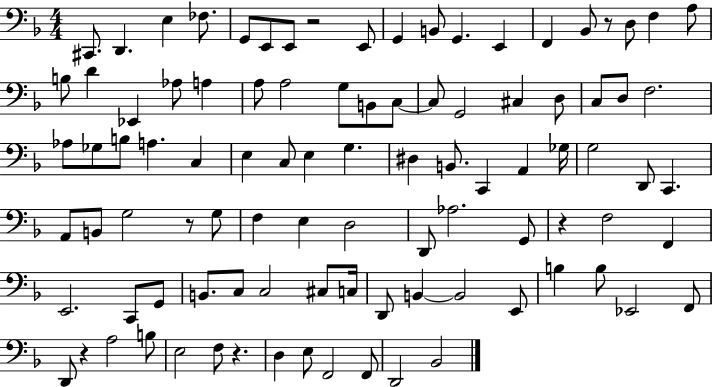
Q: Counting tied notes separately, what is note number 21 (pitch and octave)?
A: Ab3